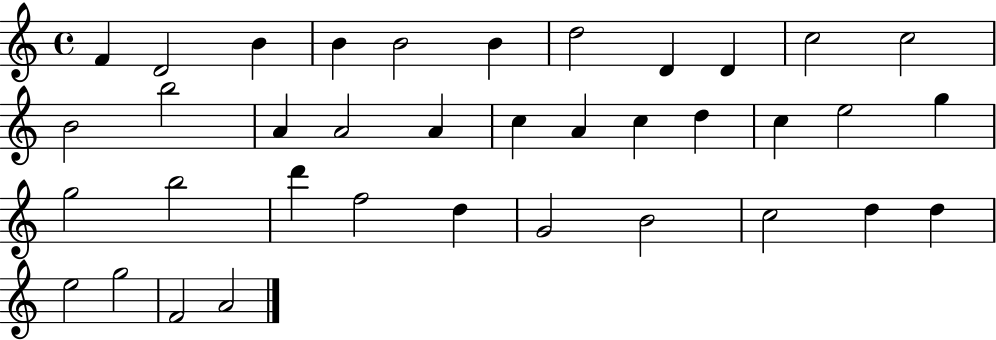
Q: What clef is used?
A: treble